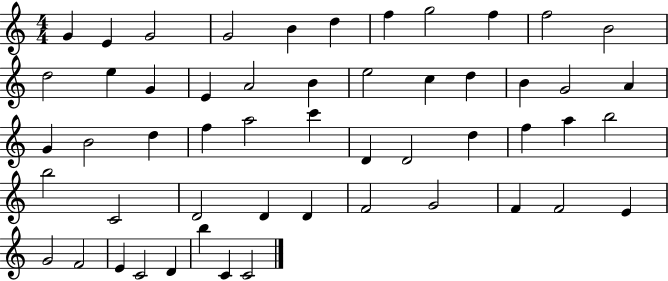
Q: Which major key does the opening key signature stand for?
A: C major